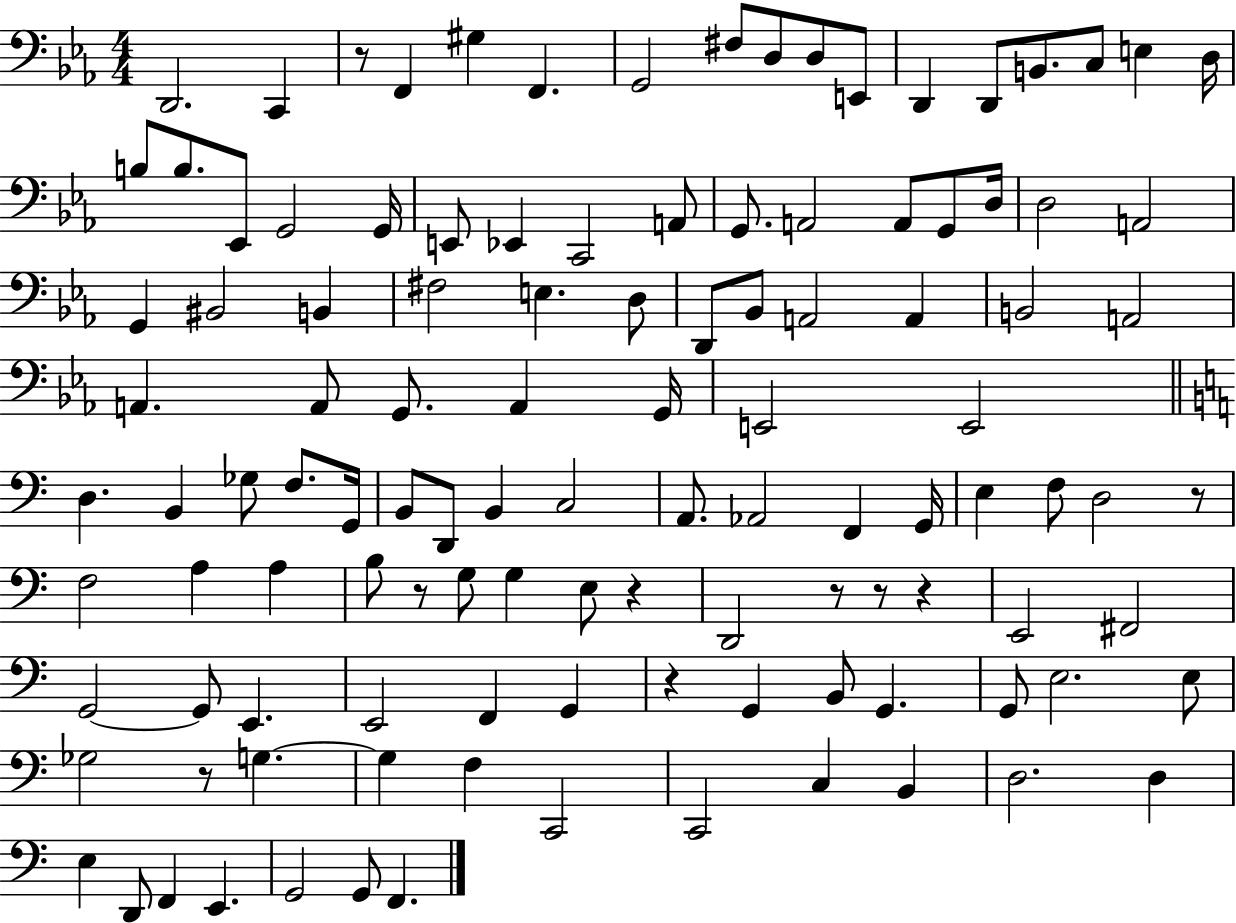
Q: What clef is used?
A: bass